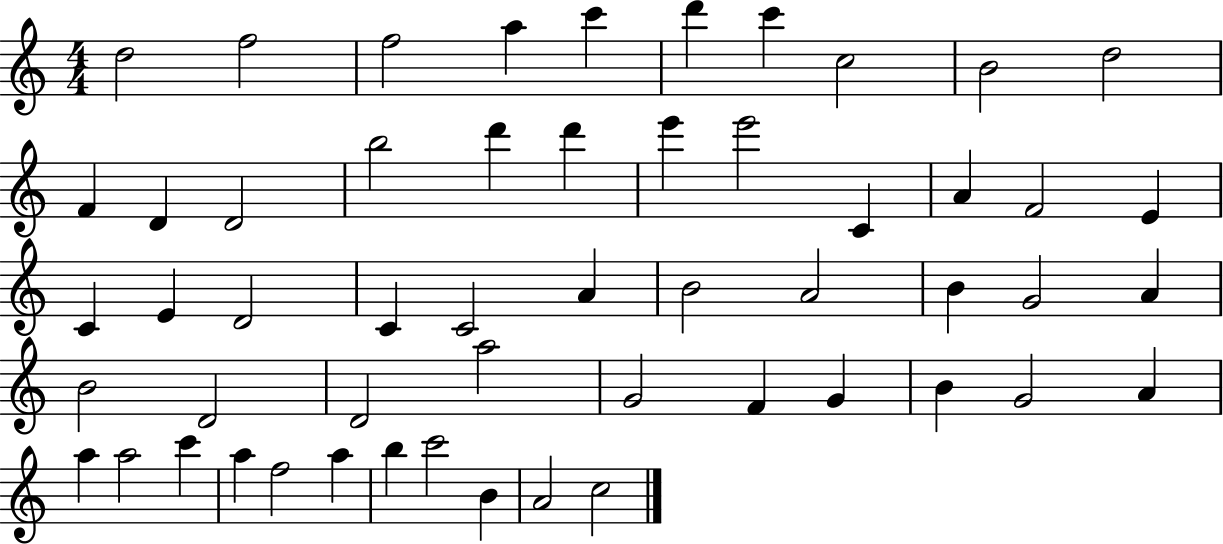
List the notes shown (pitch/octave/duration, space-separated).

D5/h F5/h F5/h A5/q C6/q D6/q C6/q C5/h B4/h D5/h F4/q D4/q D4/h B5/h D6/q D6/q E6/q E6/h C4/q A4/q F4/h E4/q C4/q E4/q D4/h C4/q C4/h A4/q B4/h A4/h B4/q G4/h A4/q B4/h D4/h D4/h A5/h G4/h F4/q G4/q B4/q G4/h A4/q A5/q A5/h C6/q A5/q F5/h A5/q B5/q C6/h B4/q A4/h C5/h